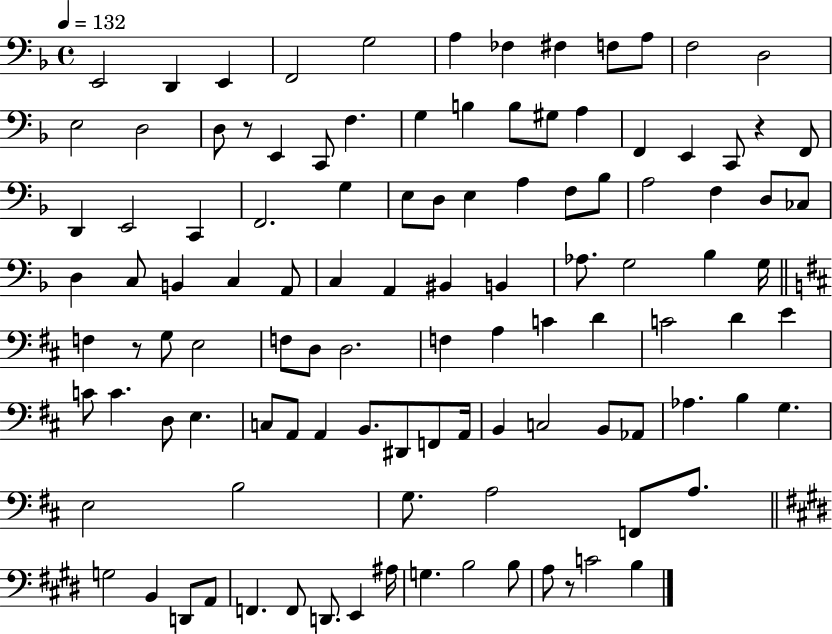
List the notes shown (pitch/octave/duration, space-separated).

E2/h D2/q E2/q F2/h G3/h A3/q Fb3/q F#3/q F3/e A3/e F3/h D3/h E3/h D3/h D3/e R/e E2/q C2/e F3/q. G3/q B3/q B3/e G#3/e A3/q F2/q E2/q C2/e R/q F2/e D2/q E2/h C2/q F2/h. G3/q E3/e D3/e E3/q A3/q F3/e Bb3/e A3/h F3/q D3/e Cb3/e D3/q C3/e B2/q C3/q A2/e C3/q A2/q B#2/q B2/q Ab3/e. G3/h Bb3/q G3/s F3/q R/e G3/e E3/h F3/e D3/e D3/h. F3/q A3/q C4/q D4/q C4/h D4/q E4/q C4/e C4/q. D3/e E3/q. C3/e A2/e A2/q B2/e. D#2/e F2/e A2/s B2/q C3/h B2/e Ab2/e Ab3/q. B3/q G3/q. E3/h B3/h G3/e. A3/h F2/e A3/e. G3/h B2/q D2/e A2/e F2/q. F2/e D2/e. E2/q A#3/s G3/q. B3/h B3/e A3/e R/e C4/h B3/q